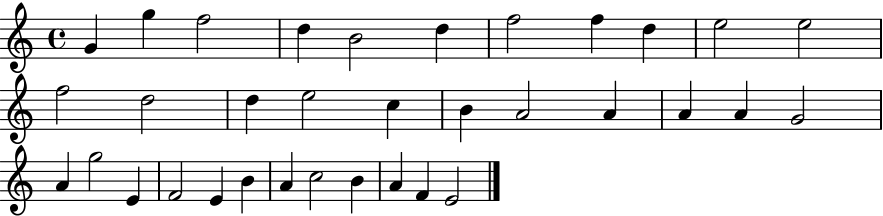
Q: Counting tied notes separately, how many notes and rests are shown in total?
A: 34